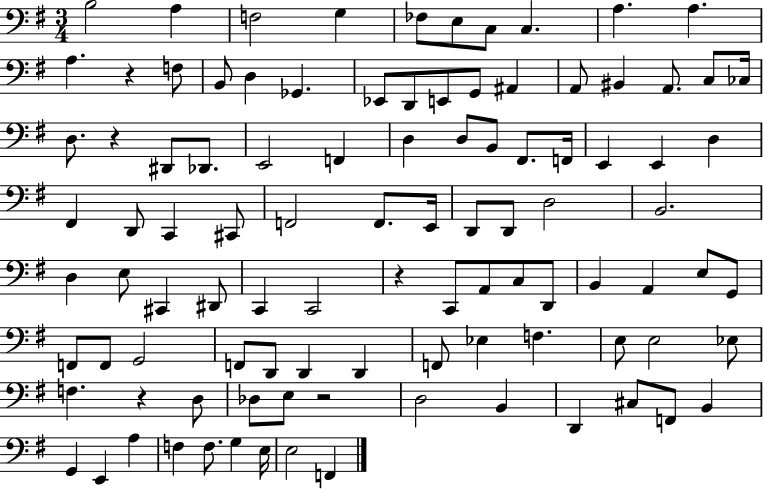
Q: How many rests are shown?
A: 5